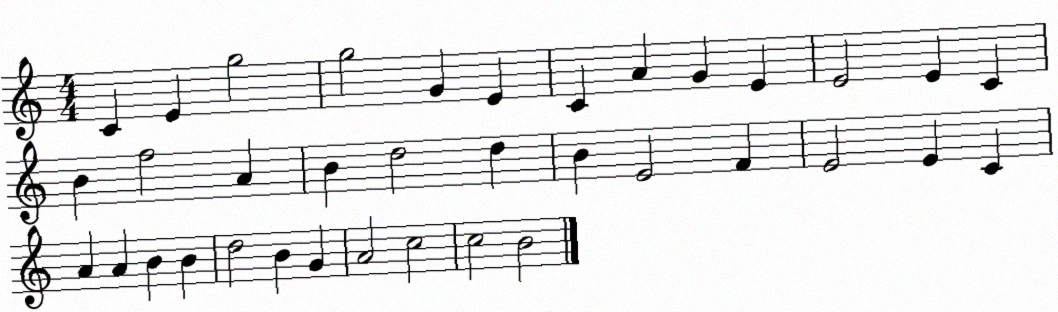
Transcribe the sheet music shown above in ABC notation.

X:1
T:
M:4/4
L:1/8
K:C
C2 E2 g4 | g4 G2 E2 | C2 A2 G2 E2 | E4 E2 C2 |
B2 f4 A2 | B2 d4 d2 | B2 E4 F2 | E4 E2 C2 |
A2 A2 B2 B2 | d4 B2 G2 | A4 c4 | c4 B4 |]